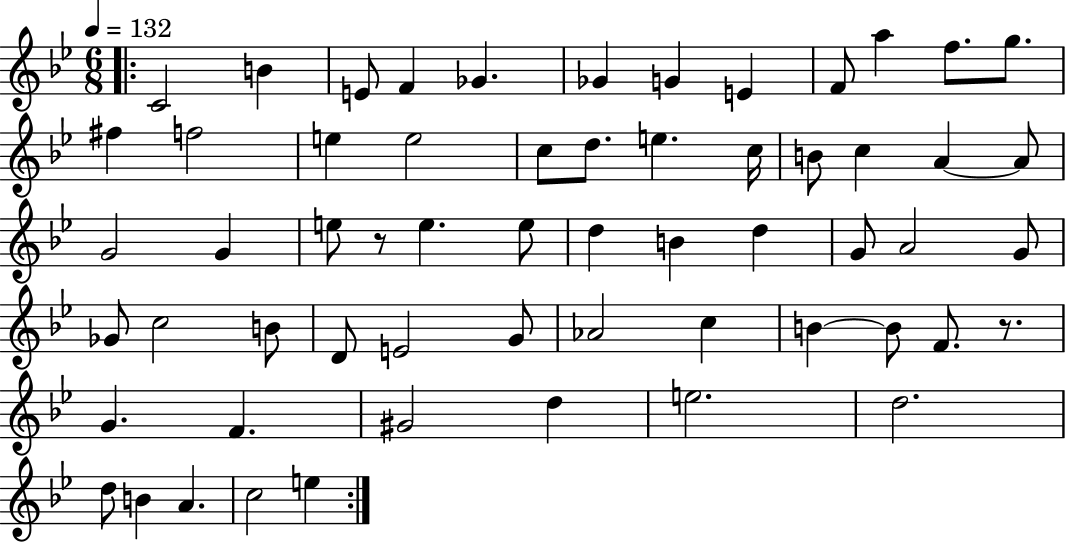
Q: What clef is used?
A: treble